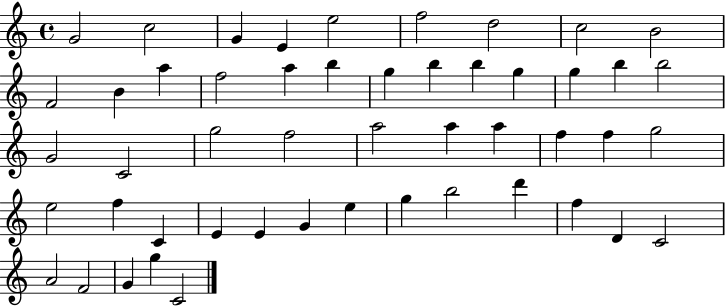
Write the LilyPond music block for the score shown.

{
  \clef treble
  \time 4/4
  \defaultTimeSignature
  \key c \major
  g'2 c''2 | g'4 e'4 e''2 | f''2 d''2 | c''2 b'2 | \break f'2 b'4 a''4 | f''2 a''4 b''4 | g''4 b''4 b''4 g''4 | g''4 b''4 b''2 | \break g'2 c'2 | g''2 f''2 | a''2 a''4 a''4 | f''4 f''4 g''2 | \break e''2 f''4 c'4 | e'4 e'4 g'4 e''4 | g''4 b''2 d'''4 | f''4 d'4 c'2 | \break a'2 f'2 | g'4 g''4 c'2 | \bar "|."
}